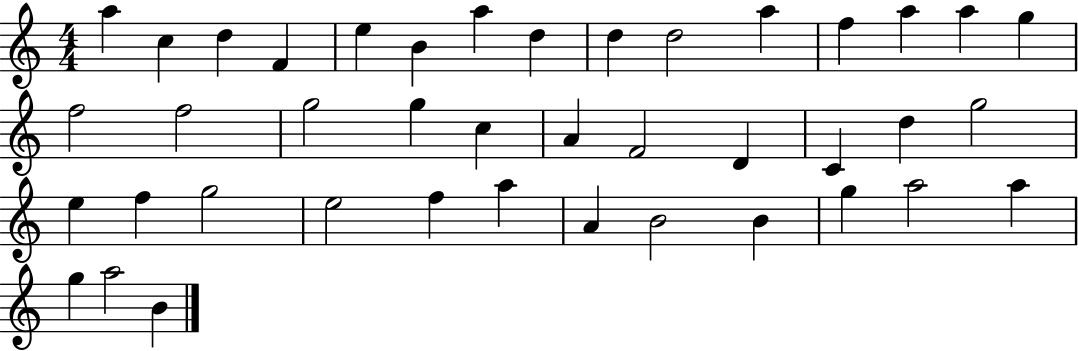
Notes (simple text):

A5/q C5/q D5/q F4/q E5/q B4/q A5/q D5/q D5/q D5/h A5/q F5/q A5/q A5/q G5/q F5/h F5/h G5/h G5/q C5/q A4/q F4/h D4/q C4/q D5/q G5/h E5/q F5/q G5/h E5/h F5/q A5/q A4/q B4/h B4/q G5/q A5/h A5/q G5/q A5/h B4/q